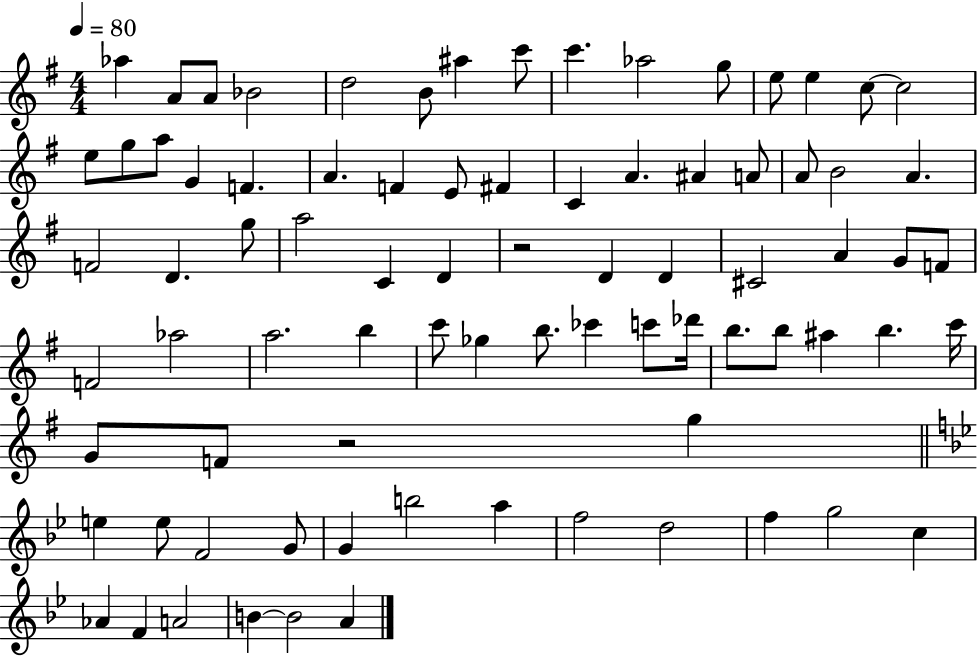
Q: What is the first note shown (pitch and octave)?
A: Ab5